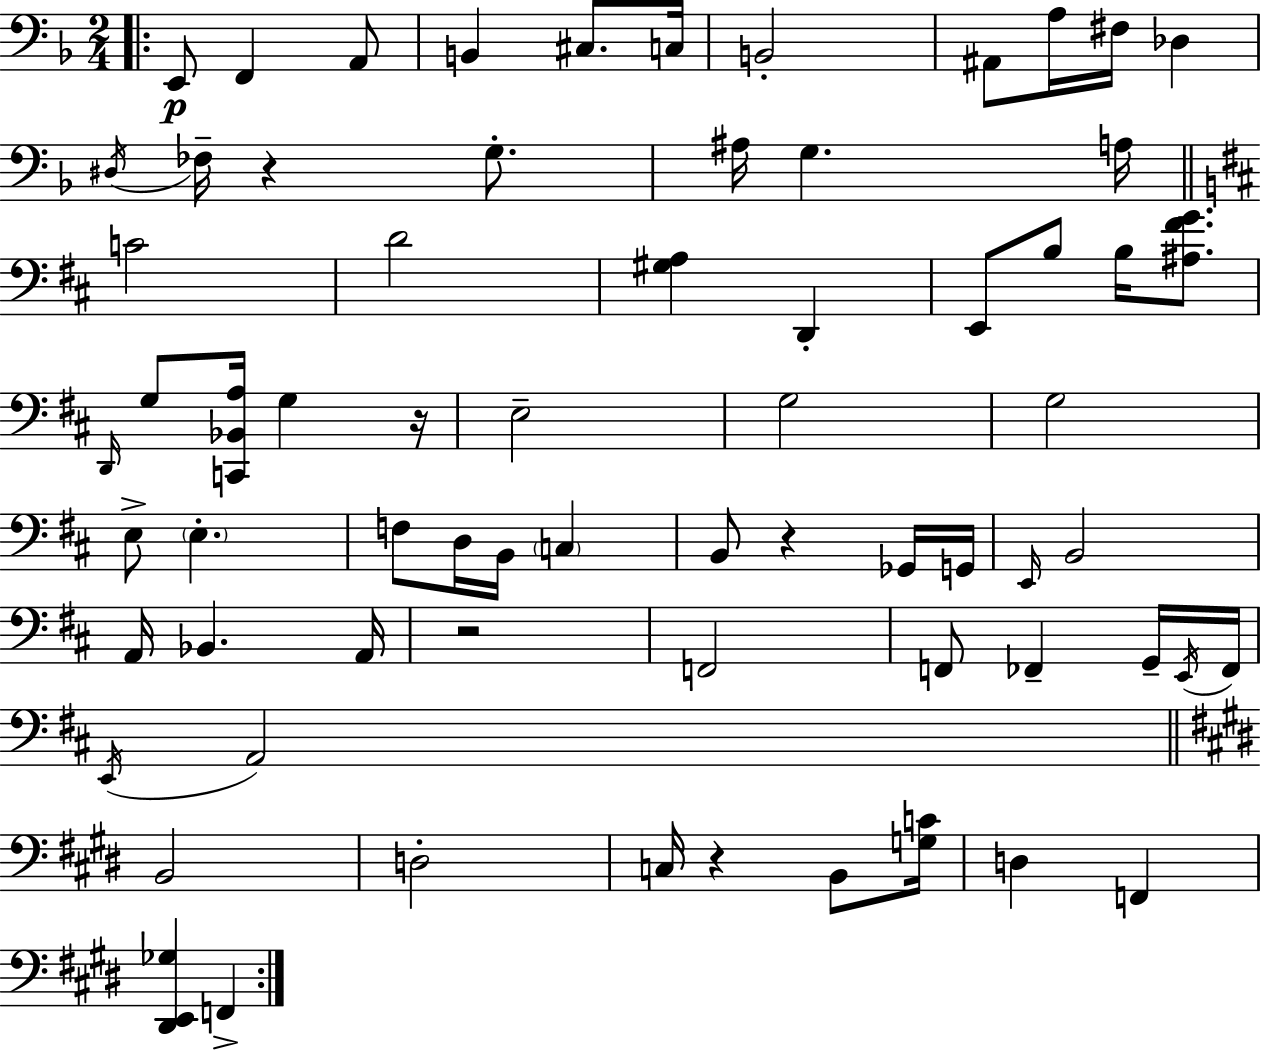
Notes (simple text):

E2/e F2/q A2/e B2/q C#3/e. C3/s B2/h A#2/e A3/s F#3/s Db3/q {D#3/s} Fb3/s R/q G3/e. A#3/s G3/q. A3/s C4/h D4/h [G#3,A3]/q D2/q E2/e B3/e B3/s [A#3,F#4,G4]/e. {D2/s} G3/e [C2,Bb2,A3]/s G3/q R/s E3/h G3/h G3/h E3/e E3/q. F3/e D3/s B2/s C3/q B2/e R/q Gb2/s G2/s {E2/s} B2/h A2/s Bb2/q. A2/s R/h F2/h F2/e Fb2/q G2/s {E2/s} Fb2/s {E2/s} A2/h B2/h D3/h C3/s R/q B2/e [G3,C4]/s D3/q F2/q [D#2,E2,Gb3]/q F2/q